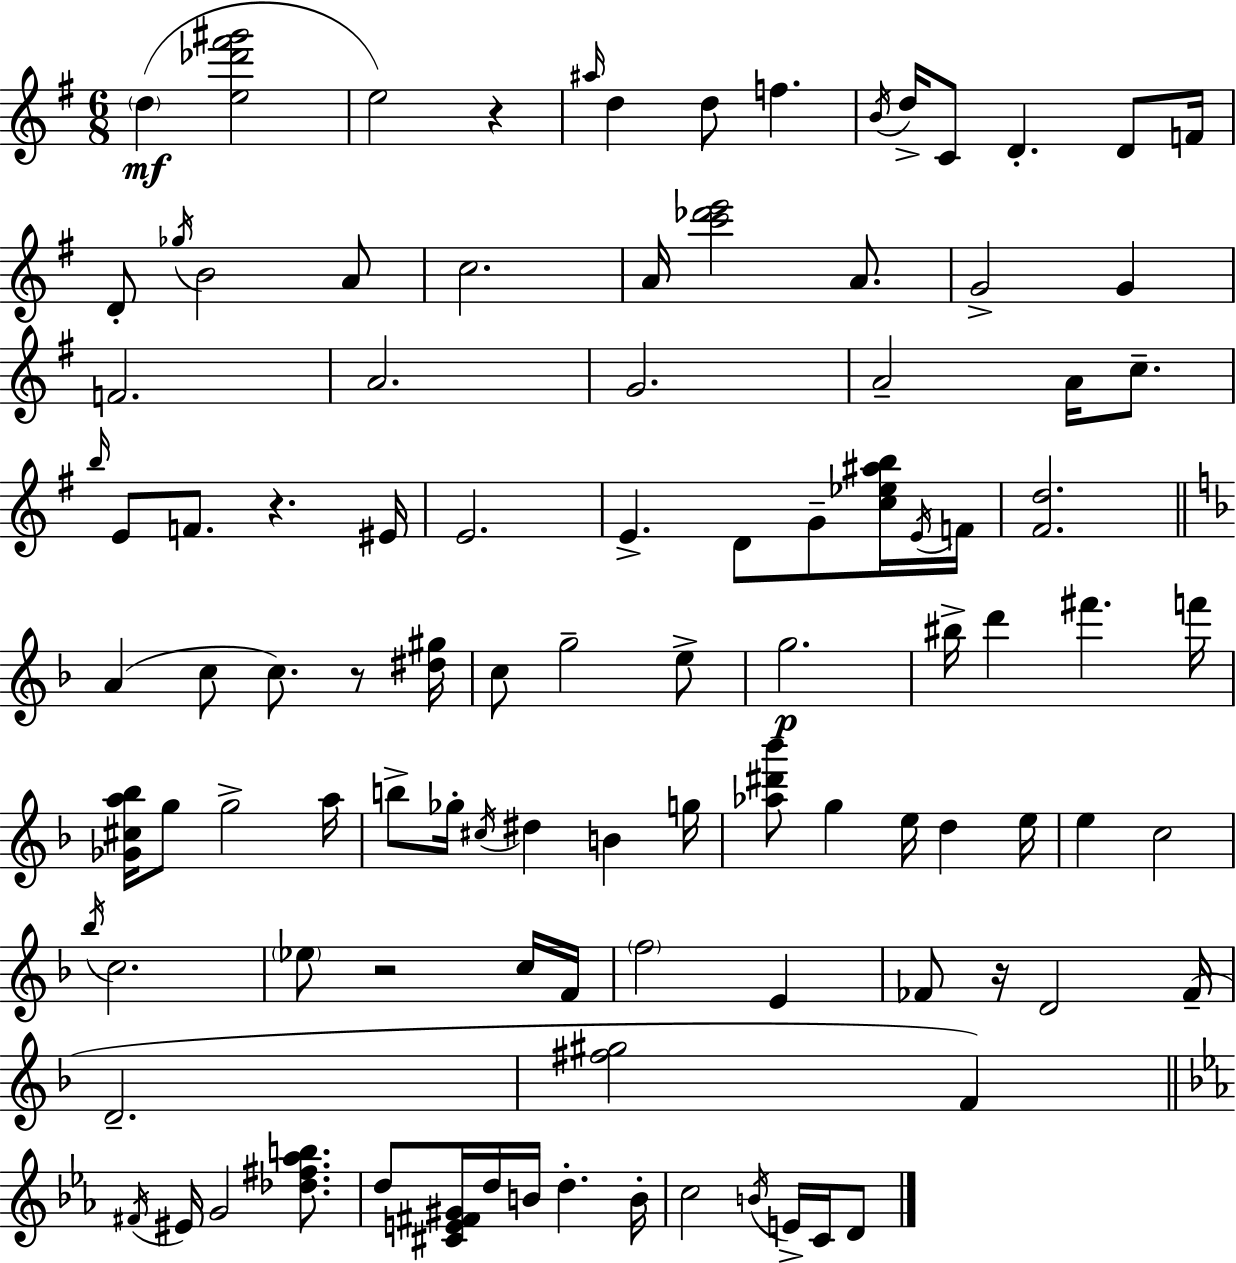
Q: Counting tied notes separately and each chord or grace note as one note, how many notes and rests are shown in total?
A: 103